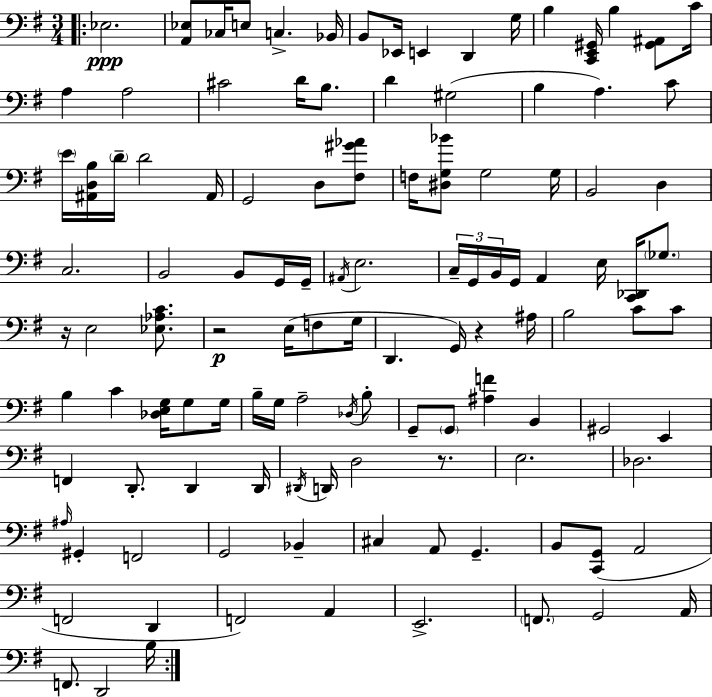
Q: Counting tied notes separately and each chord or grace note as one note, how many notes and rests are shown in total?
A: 117